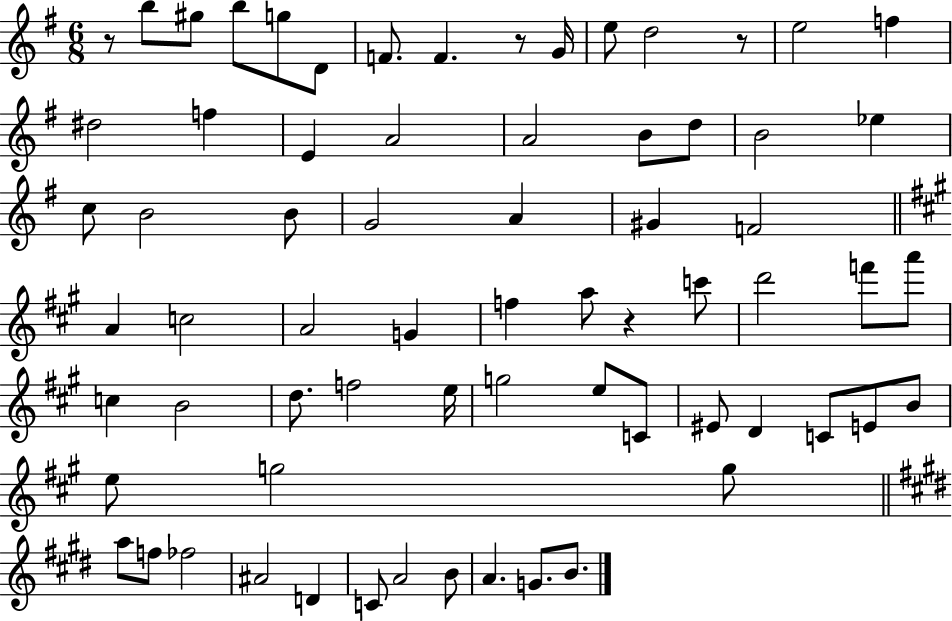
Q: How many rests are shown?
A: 4